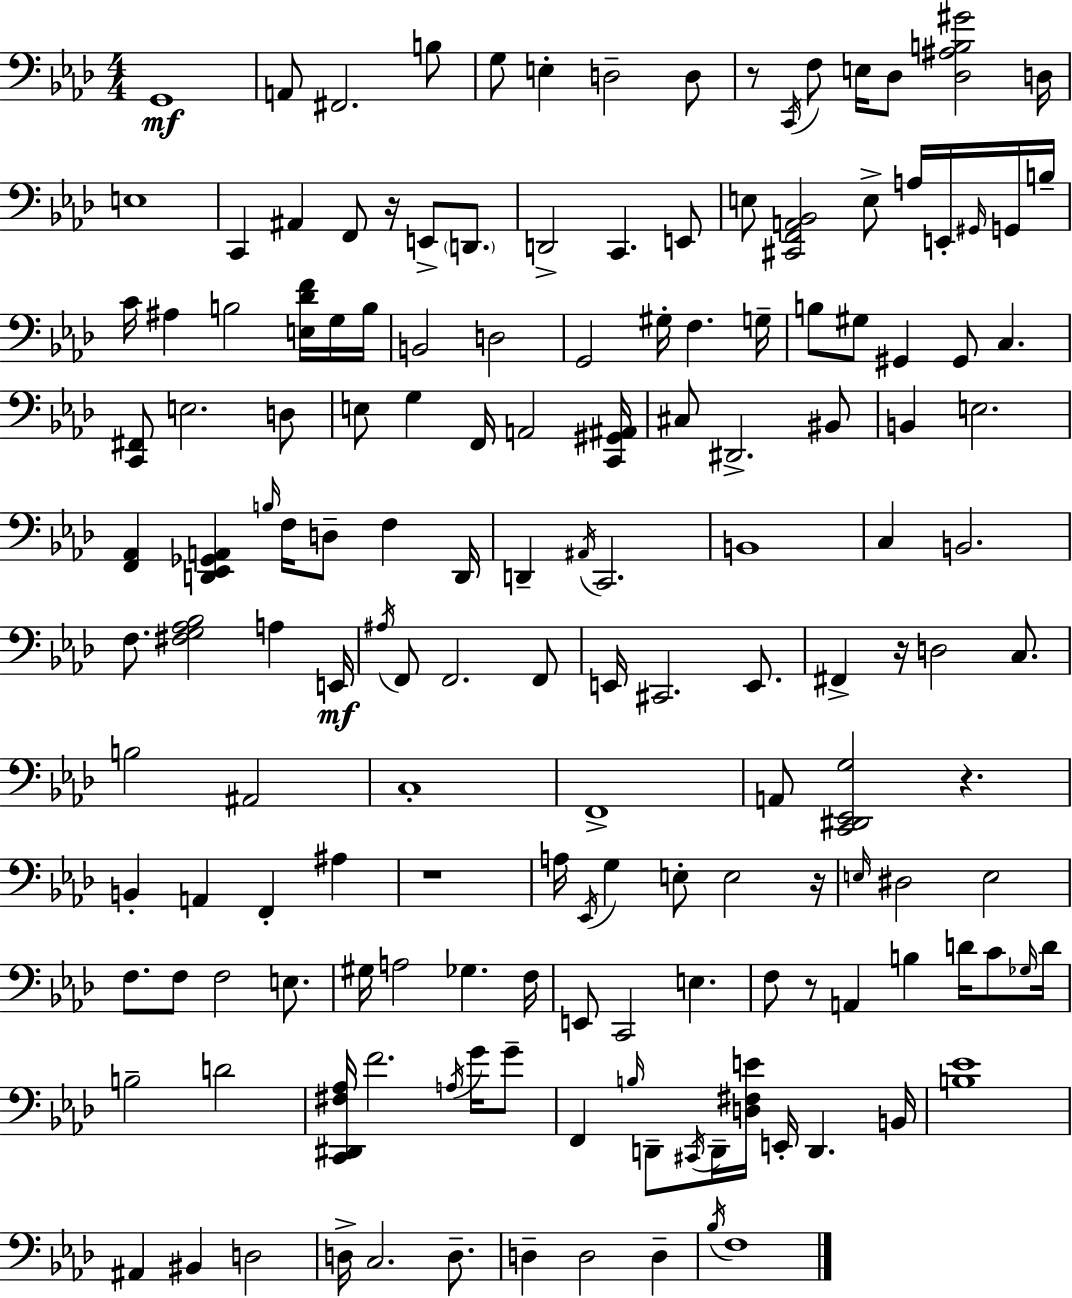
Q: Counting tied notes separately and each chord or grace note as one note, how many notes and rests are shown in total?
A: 159